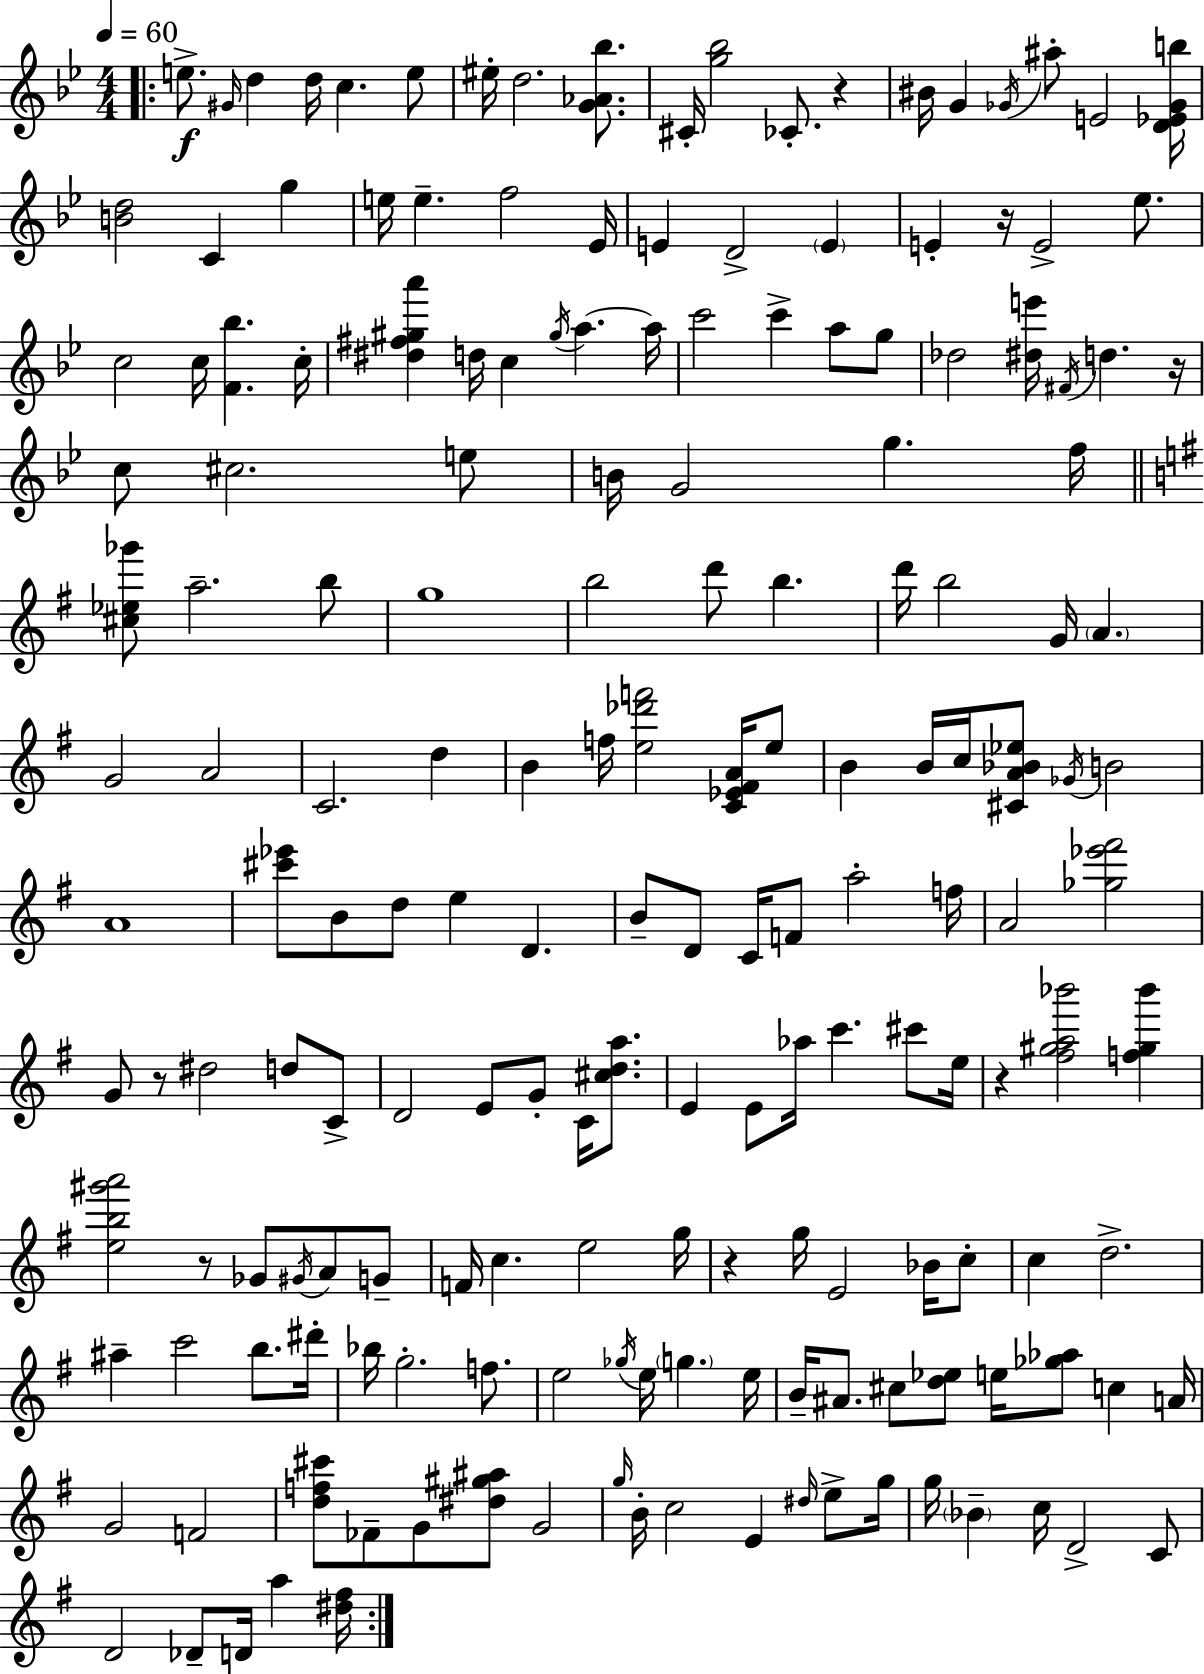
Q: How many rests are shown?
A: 7